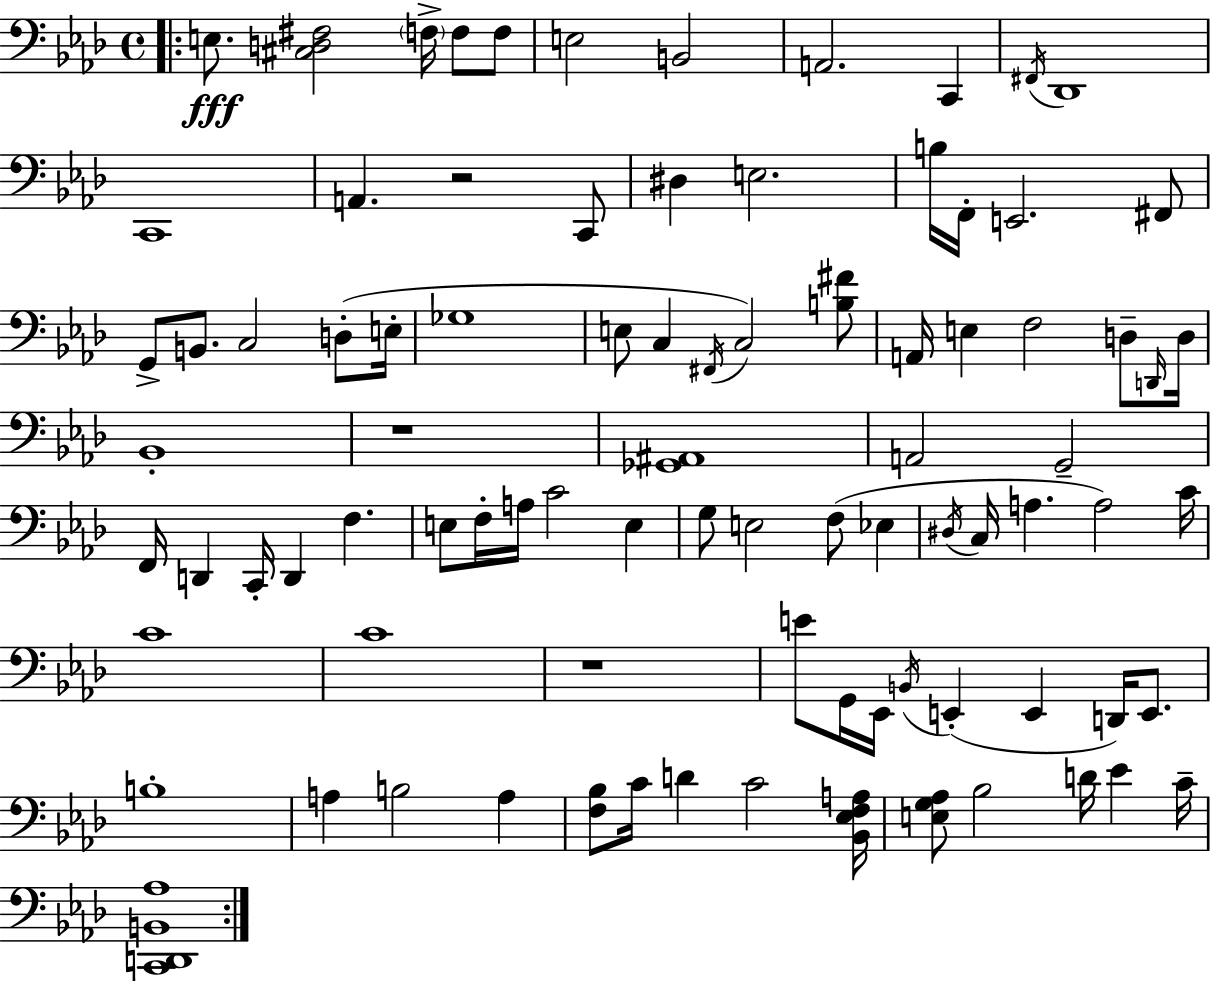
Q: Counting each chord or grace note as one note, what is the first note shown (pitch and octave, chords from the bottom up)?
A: E3